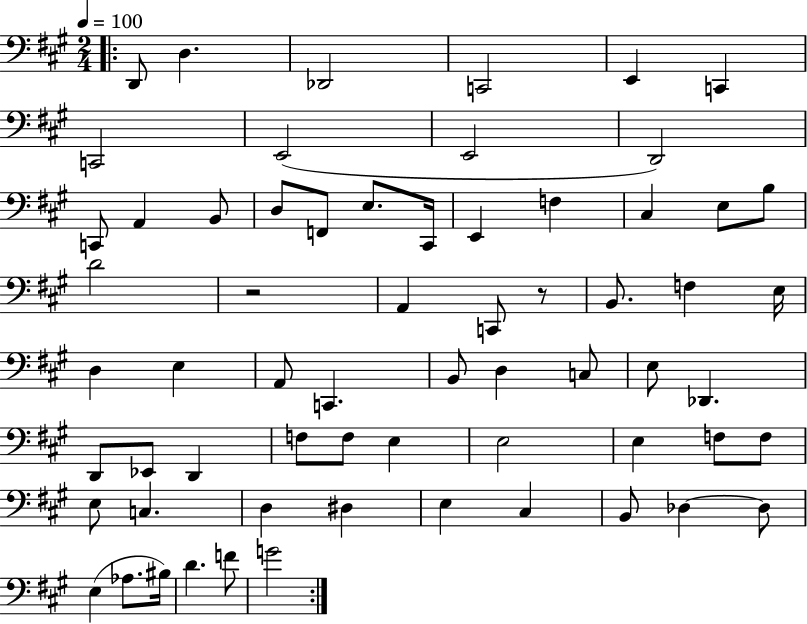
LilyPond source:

{
  \clef bass
  \numericTimeSignature
  \time 2/4
  \key a \major
  \tempo 4 = 100
  \repeat volta 2 { \bar ".|:" d,8 d4. | des,2 | c,2 | e,4 c,4 | \break c,2 | e,2( | e,2 | d,2) | \break c,8 a,4 b,8 | d8 f,8 e8. cis,16 | e,4 f4 | cis4 e8 b8 | \break d'2 | r2 | a,4 c,8 r8 | b,8. f4 e16 | \break d4 e4 | a,8 c,4. | b,8 d4 c8 | e8 des,4. | \break d,8 ees,8 d,4 | f8 f8 e4 | e2 | e4 f8 f8 | \break e8 c4. | d4 dis4 | e4 cis4 | b,8 des4~ des8 | \break e4( aes8. bis16) | d'4. f'8 | g'2 | }
}